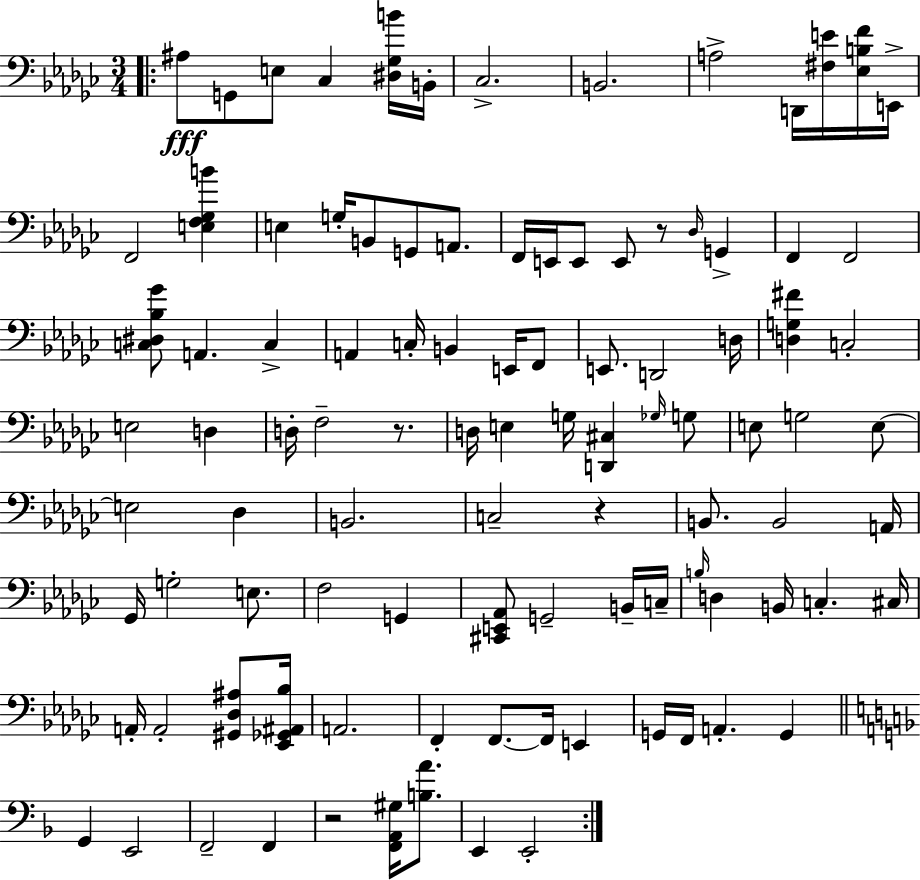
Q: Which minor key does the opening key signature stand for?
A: Eb minor